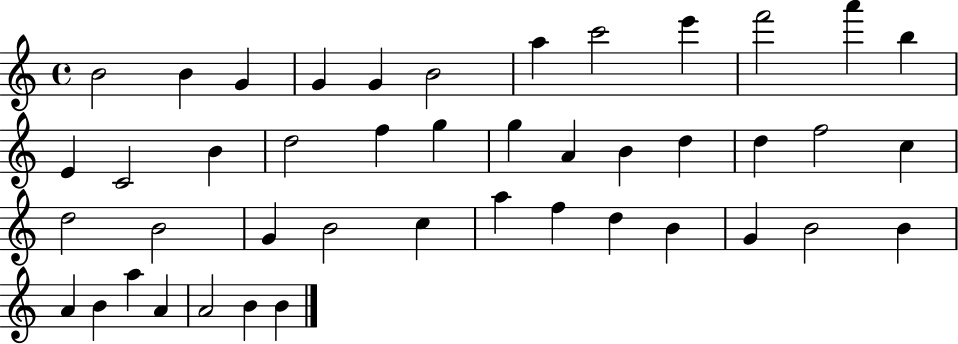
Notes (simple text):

B4/h B4/q G4/q G4/q G4/q B4/h A5/q C6/h E6/q F6/h A6/q B5/q E4/q C4/h B4/q D5/h F5/q G5/q G5/q A4/q B4/q D5/q D5/q F5/h C5/q D5/h B4/h G4/q B4/h C5/q A5/q F5/q D5/q B4/q G4/q B4/h B4/q A4/q B4/q A5/q A4/q A4/h B4/q B4/q